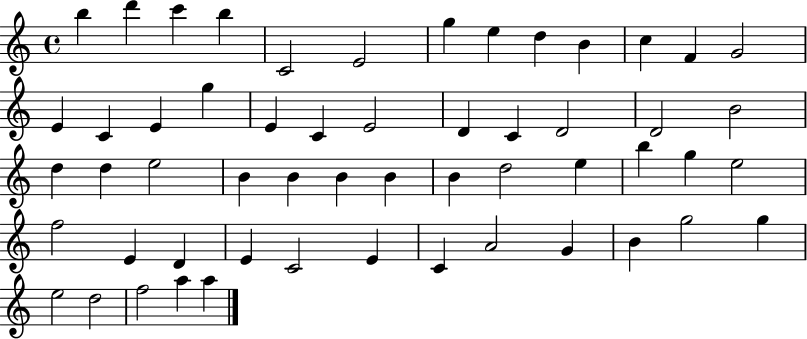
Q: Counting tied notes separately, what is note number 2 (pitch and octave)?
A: D6